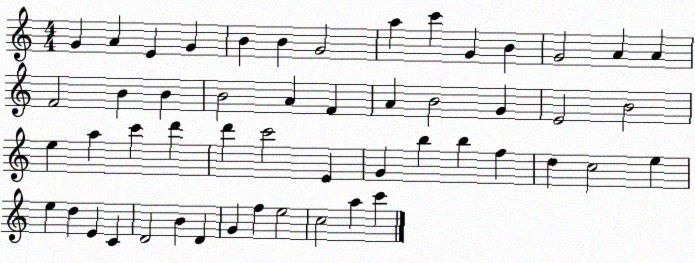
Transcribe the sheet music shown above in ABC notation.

X:1
T:
M:4/4
L:1/8
K:C
G2 A2 E2 G2 | B2 B2 G4 | a2 c'2 G2 B2 | G4 A2 A2 |
F4 B2 B2 | B4 A2 F2 | A2 B4 G2 | E4 B4 |
e2 a2 c'2 d'2 | d'2 c'4 E2 | G2 b2 b2 f2 | d2 c4 e2 |
e2 d2 E2 C2 | D4 B2 D2 | G2 f2 e4 | c4 a2 c'2 |]